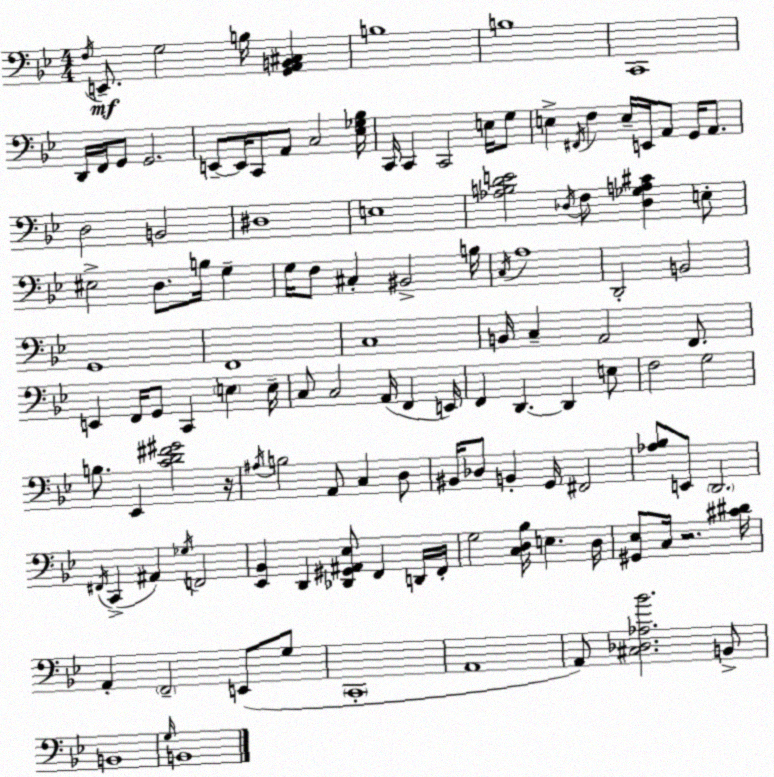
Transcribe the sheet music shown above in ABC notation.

X:1
T:
M:4/4
L:1/8
K:Gm clef=bass
{/F,/2} !mf!!tenuto!=E,,3/2 G,4 =B,/2 [G,,A,,=B,,^C,]2 | =B,8 | =B,8 | C,,8 |
D,,/2 F,,/2 G,, G,,6 | !tenuto!=E,,- =E,,/2 C,, A,, C,4 [_E,_G,B,]/2 | C,,/2 C,,2 C,,4 =E,/2 G, | !accent!=E,2 {/^F,,/2} =F,2 !tenuto!=E,/2 =E,,/2 A,, G,,/2 A,,3/2 |
D,4 =B,,4 | ^D,8 | =E,8 | [_A,=B,D=E]4 {/_D,/2} F, [_D,_G,=A,^C]2 .=E, |
!accent!^E,4 D,3/2 =B,/2 !tenuto!G,2 | G,/2 F, .^C,2 !accent!^B,,4 =B,/2 | {/C,/2} A,8 | .D,,4 =B,,4 |
G,,8 | F,,8 | C,8 | =B,,/2 !tenuto!C,2 A,,4 F,,3/2 |
=E,,2 F,,/2 G,, C,,2 =E,2 !tenuto!=E,/2 | C, C,4 (A,,/2 F,,2 =E,,/2) | F,,2 D,,3- D,,2 =E, | F,4 G,4 |
=B,3/2 E,,2 [CD^F^G]4 z/2 | {/^A,/2} =B,4 =A,, C,2 D, | ^B,,/2 _D, .=B,,2 G,,/2 ^F,,4 | [_A,B,] =E,, D,,6 |
{/^F,,/2} (!accent!C,,2 ^A,,2) {/_G,/2} =F,,4 | [E,,B,,]2 D,,2 [_D,,^G,,^A,,E,] F,,2 =D,,/2 .F,,/2 | G,4 [C,D,B,]/2 =E,3 D,/2 | [^G,,E,] C,/2 z6 [^C^D]/2 |
.A,,2 !tenuto!F,,4 (=E,, G, | .C,,8 | A,,8 | A,,) [^C,_D,_A,B]6 !accent!=B,, |
=B,,8 | {G,/2} =B,,8 |]